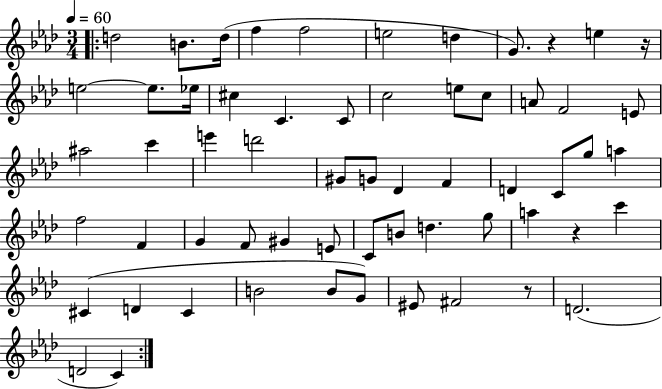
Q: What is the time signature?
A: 3/4